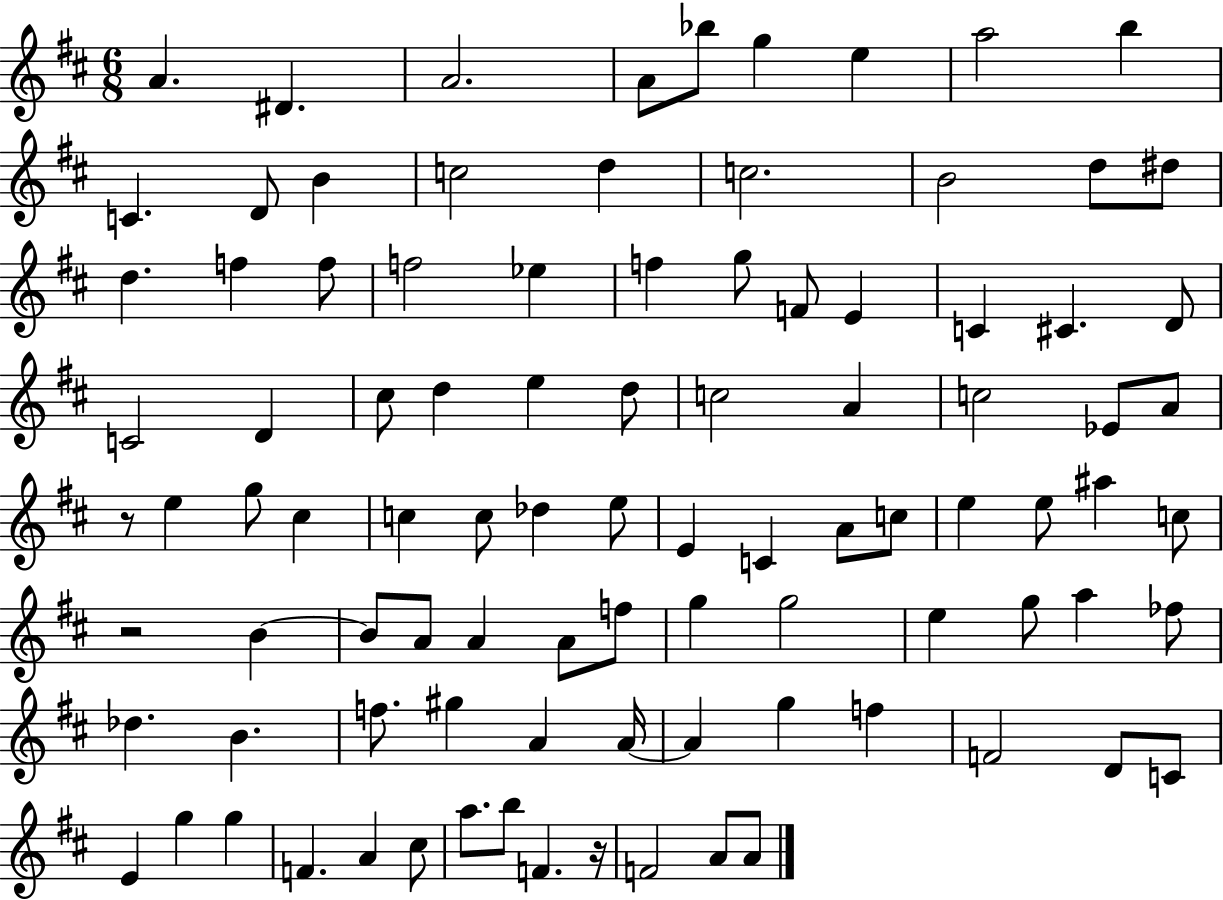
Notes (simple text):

A4/q. D#4/q. A4/h. A4/e Bb5/e G5/q E5/q A5/h B5/q C4/q. D4/e B4/q C5/h D5/q C5/h. B4/h D5/e D#5/e D5/q. F5/q F5/e F5/h Eb5/q F5/q G5/e F4/e E4/q C4/q C#4/q. D4/e C4/h D4/q C#5/e D5/q E5/q D5/e C5/h A4/q C5/h Eb4/e A4/e R/e E5/q G5/e C#5/q C5/q C5/e Db5/q E5/e E4/q C4/q A4/e C5/e E5/q E5/e A#5/q C5/e R/h B4/q B4/e A4/e A4/q A4/e F5/e G5/q G5/h E5/q G5/e A5/q Fb5/e Db5/q. B4/q. F5/e. G#5/q A4/q A4/s A4/q G5/q F5/q F4/h D4/e C4/e E4/q G5/q G5/q F4/q. A4/q C#5/e A5/e. B5/e F4/q. R/s F4/h A4/e A4/e